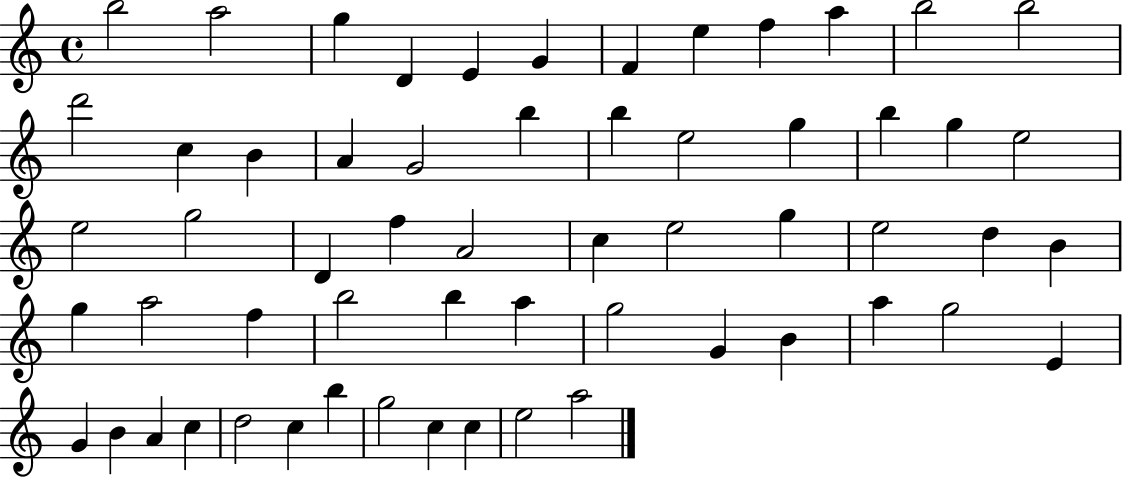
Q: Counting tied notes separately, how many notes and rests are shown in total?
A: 59